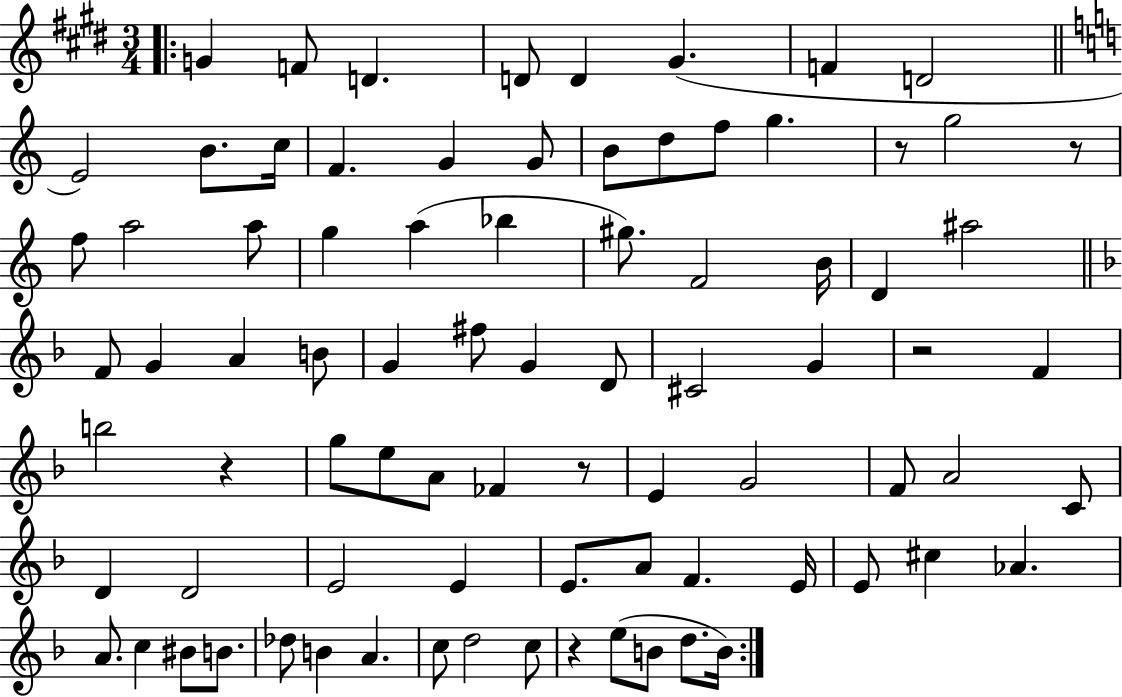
X:1
T:
M:3/4
L:1/8
K:E
|: =G2 =F =D3 | =D =D2 (G3 | =F2 =D4 ||
K:Am
E4) B3/2 c/2 | F3 G2 G | B d f g3 | z g4 z |
f a4 a | g2 (a2 _b2 | ^g3/2) F4 B/2 | D2 ^a4 ||
K:F
F G2 A2 =B | G2 ^f G2 D | ^C4 G2 | z4 F2 |
=b4 z2 | g e A _F2 z | E2 G4 | F A4 C |
D2 D4 | E4 E2 | E3/2 A F3 E/2 | E ^c2 _A3 |
A3/2 c2 ^B =B3/2 | _d =B2 A3 | c d4 c | z2 (e =B d3/2 =B/2) :|